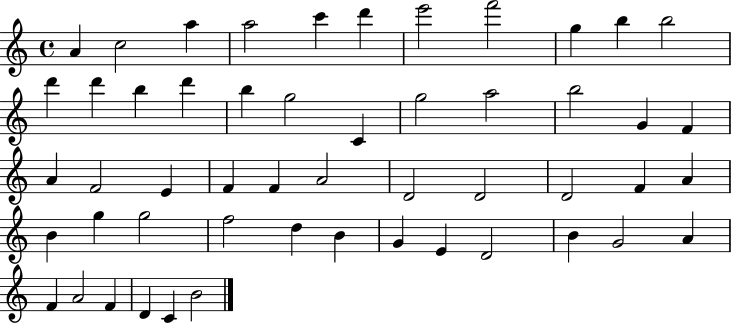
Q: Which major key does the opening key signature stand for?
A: C major